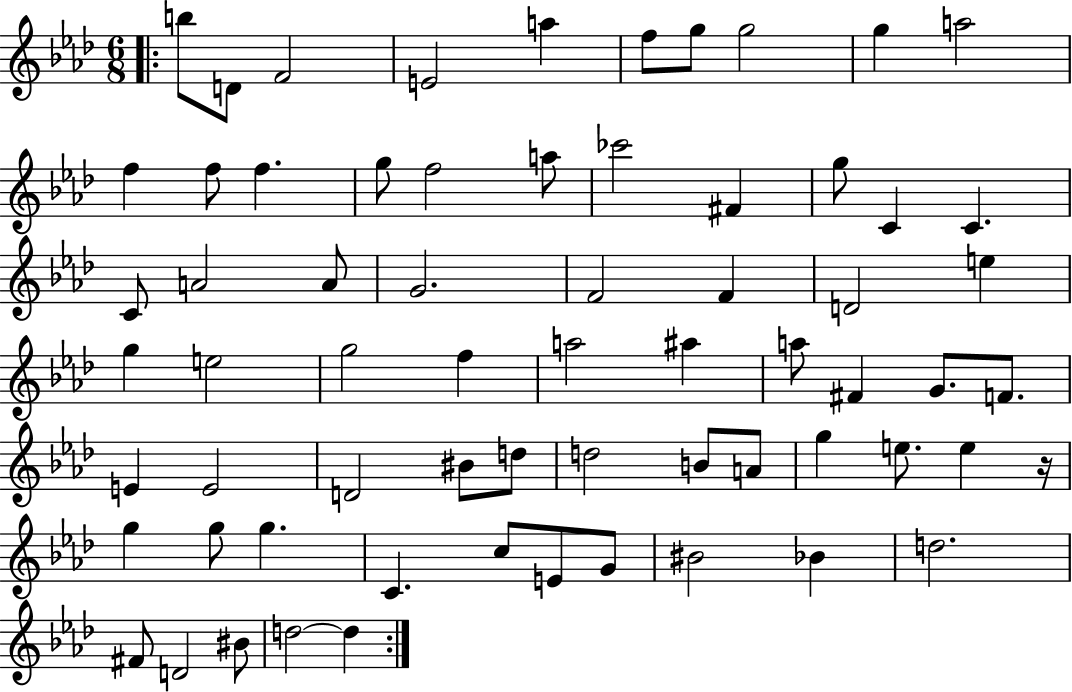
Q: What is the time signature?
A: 6/8